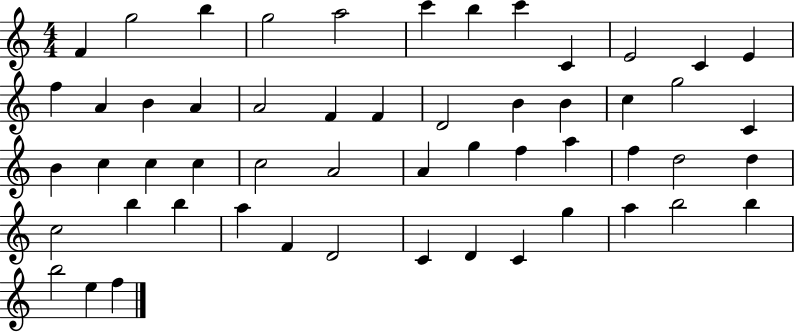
{
  \clef treble
  \numericTimeSignature
  \time 4/4
  \key c \major
  f'4 g''2 b''4 | g''2 a''2 | c'''4 b''4 c'''4 c'4 | e'2 c'4 e'4 | \break f''4 a'4 b'4 a'4 | a'2 f'4 f'4 | d'2 b'4 b'4 | c''4 g''2 c'4 | \break b'4 c''4 c''4 c''4 | c''2 a'2 | a'4 g''4 f''4 a''4 | f''4 d''2 d''4 | \break c''2 b''4 b''4 | a''4 f'4 d'2 | c'4 d'4 c'4 g''4 | a''4 b''2 b''4 | \break b''2 e''4 f''4 | \bar "|."
}